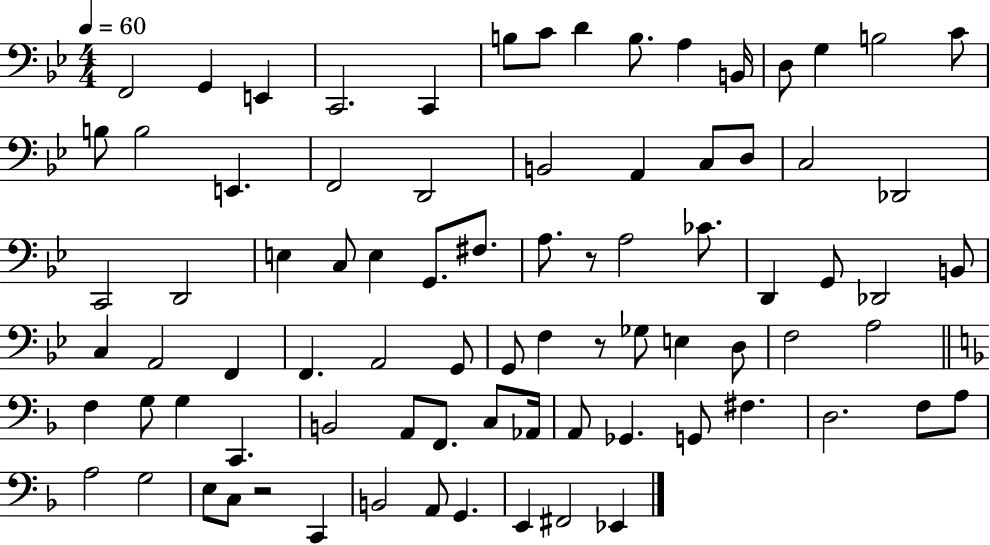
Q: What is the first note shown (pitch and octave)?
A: F2